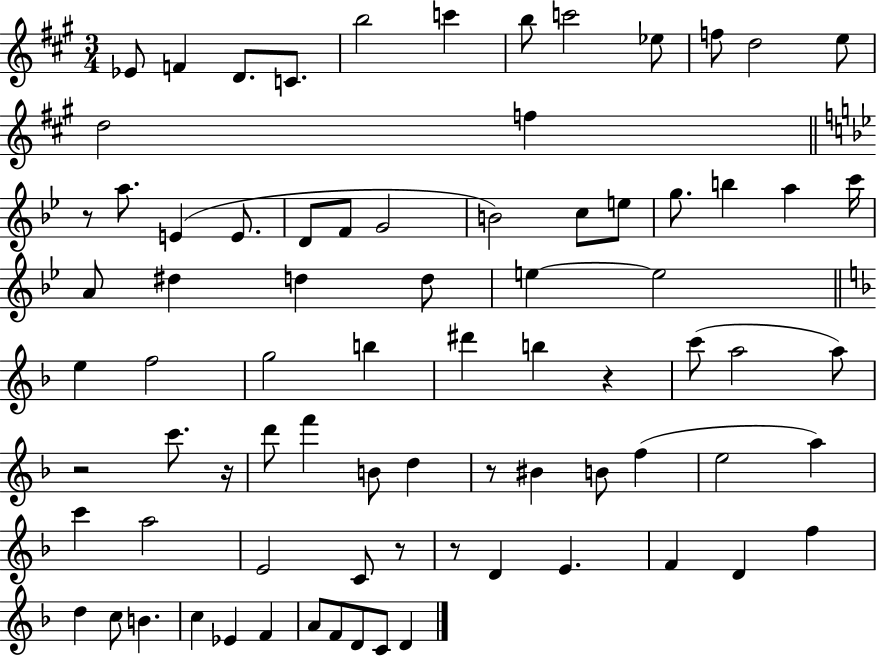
{
  \clef treble
  \numericTimeSignature
  \time 3/4
  \key a \major
  ees'8 f'4 d'8. c'8. | b''2 c'''4 | b''8 c'''2 ees''8 | f''8 d''2 e''8 | \break d''2 f''4 | \bar "||" \break \key g \minor r8 a''8. e'4( e'8. | d'8 f'8 g'2 | b'2) c''8 e''8 | g''8. b''4 a''4 c'''16 | \break a'8 dis''4 d''4 d''8 | e''4~ e''2 | \bar "||" \break \key f \major e''4 f''2 | g''2 b''4 | dis'''4 b''4 r4 | c'''8( a''2 a''8) | \break r2 c'''8. r16 | d'''8 f'''4 b'8 d''4 | r8 bis'4 b'8 f''4( | e''2 a''4) | \break c'''4 a''2 | e'2 c'8 r8 | r8 d'4 e'4. | f'4 d'4 f''4 | \break d''4 c''8 b'4. | c''4 ees'4 f'4 | a'8 f'8 d'8 c'8 d'4 | \bar "|."
}